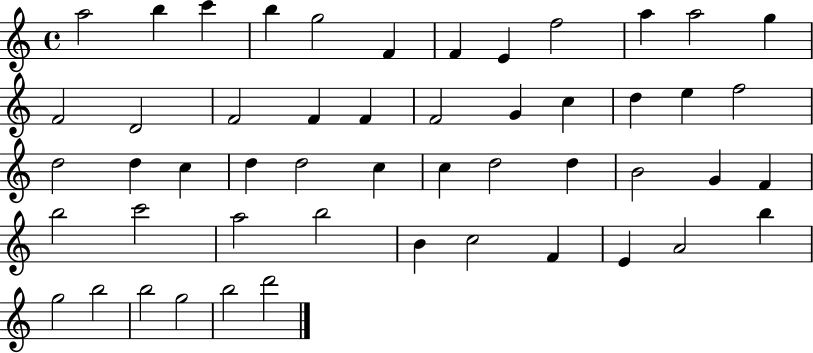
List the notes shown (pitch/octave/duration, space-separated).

A5/h B5/q C6/q B5/q G5/h F4/q F4/q E4/q F5/h A5/q A5/h G5/q F4/h D4/h F4/h F4/q F4/q F4/h G4/q C5/q D5/q E5/q F5/h D5/h D5/q C5/q D5/q D5/h C5/q C5/q D5/h D5/q B4/h G4/q F4/q B5/h C6/h A5/h B5/h B4/q C5/h F4/q E4/q A4/h B5/q G5/h B5/h B5/h G5/h B5/h D6/h